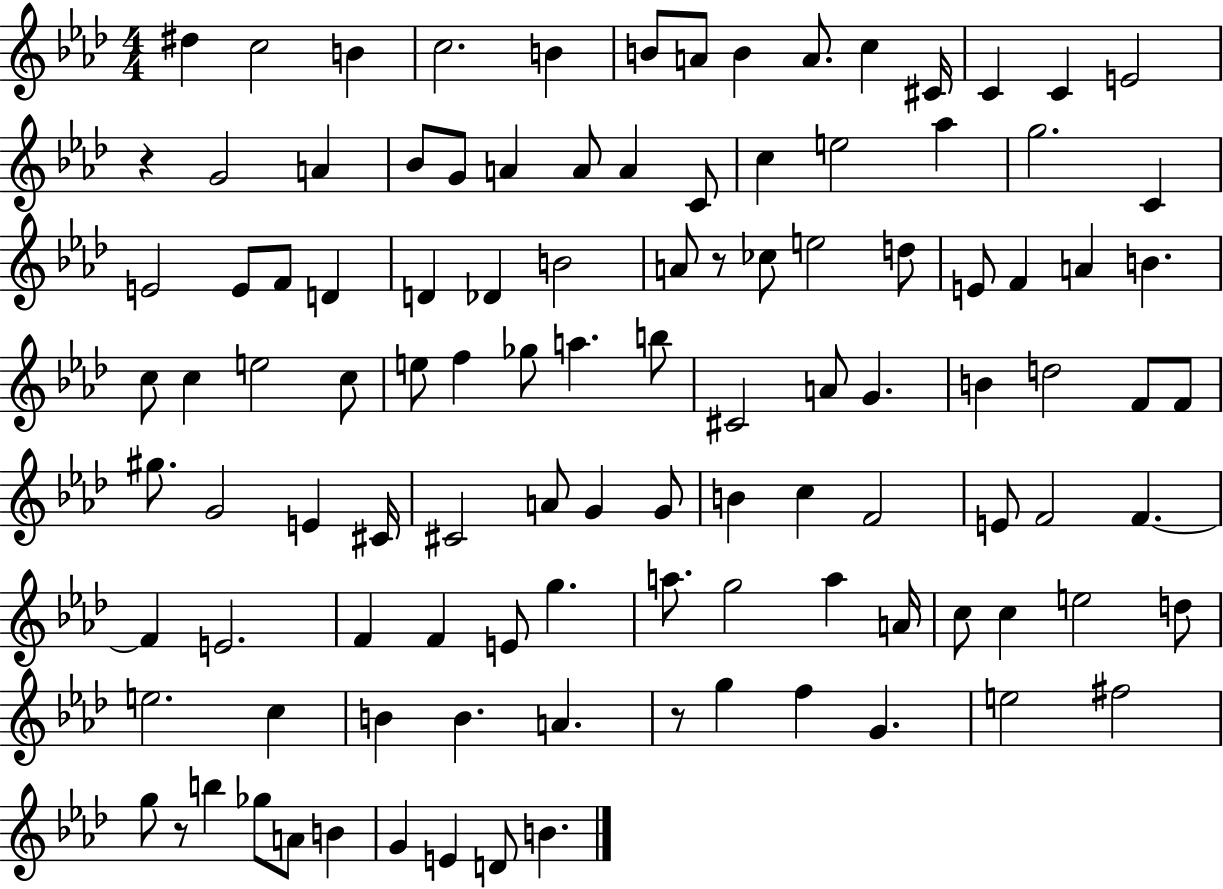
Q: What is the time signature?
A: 4/4